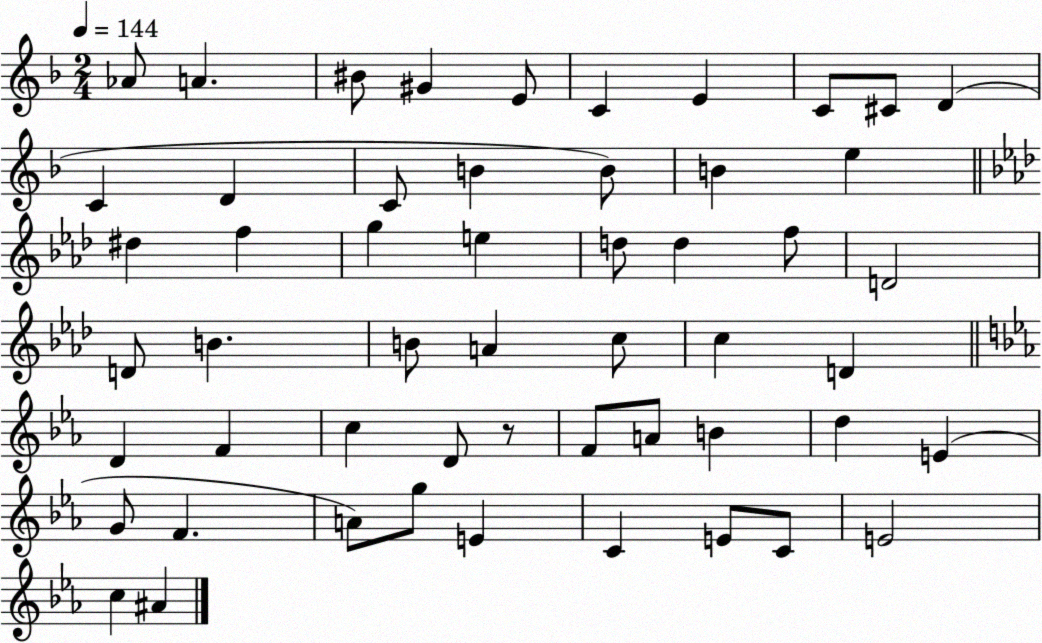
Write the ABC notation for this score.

X:1
T:
M:2/4
L:1/8
Q:1/4=144
K:F
_A =A3 | ^B ^G2 E | C2 E2 | C ^C (D2 |
C2 D2 | C =B2 =B) | =B2 e2 ||
K:Fm
^d2 f2 | g2 =e2 | =d =d2 f | =D4 |
=D =B3 | =B =A2 c | c2 =D2 ||
K:Eb
D2 F2 | c2 D z | F =A =B2 | d2 (=E2 |
G F3 | =A) g =E2 | C2 =E C | =E4 |
c2 ^A2 |]